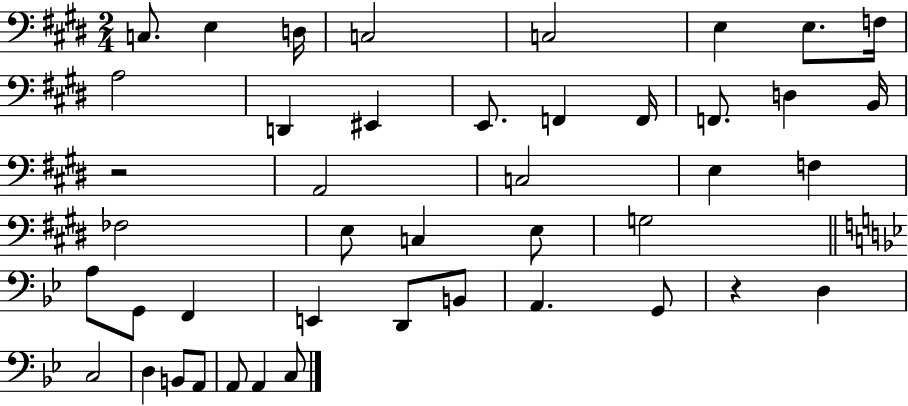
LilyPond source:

{
  \clef bass
  \numericTimeSignature
  \time 2/4
  \key e \major
  c8. e4 d16 | c2 | c2 | e4 e8. f16 | \break a2 | d,4 eis,4 | e,8. f,4 f,16 | f,8. d4 b,16 | \break r2 | a,2 | c2 | e4 f4 | \break fes2 | e8 c4 e8 | g2 | \bar "||" \break \key bes \major a8 g,8 f,4 | e,4 d,8 b,8 | a,4. g,8 | r4 d4 | \break c2 | d4 b,8 a,8 | a,8 a,4 c8 | \bar "|."
}